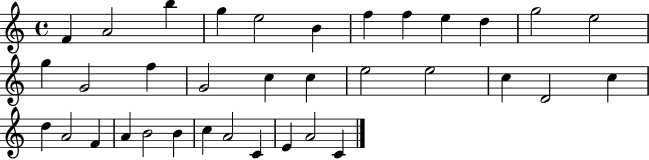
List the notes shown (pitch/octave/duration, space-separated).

F4/q A4/h B5/q G5/q E5/h B4/q F5/q F5/q E5/q D5/q G5/h E5/h G5/q G4/h F5/q G4/h C5/q C5/q E5/h E5/h C5/q D4/h C5/q D5/q A4/h F4/q A4/q B4/h B4/q C5/q A4/h C4/q E4/q A4/h C4/q